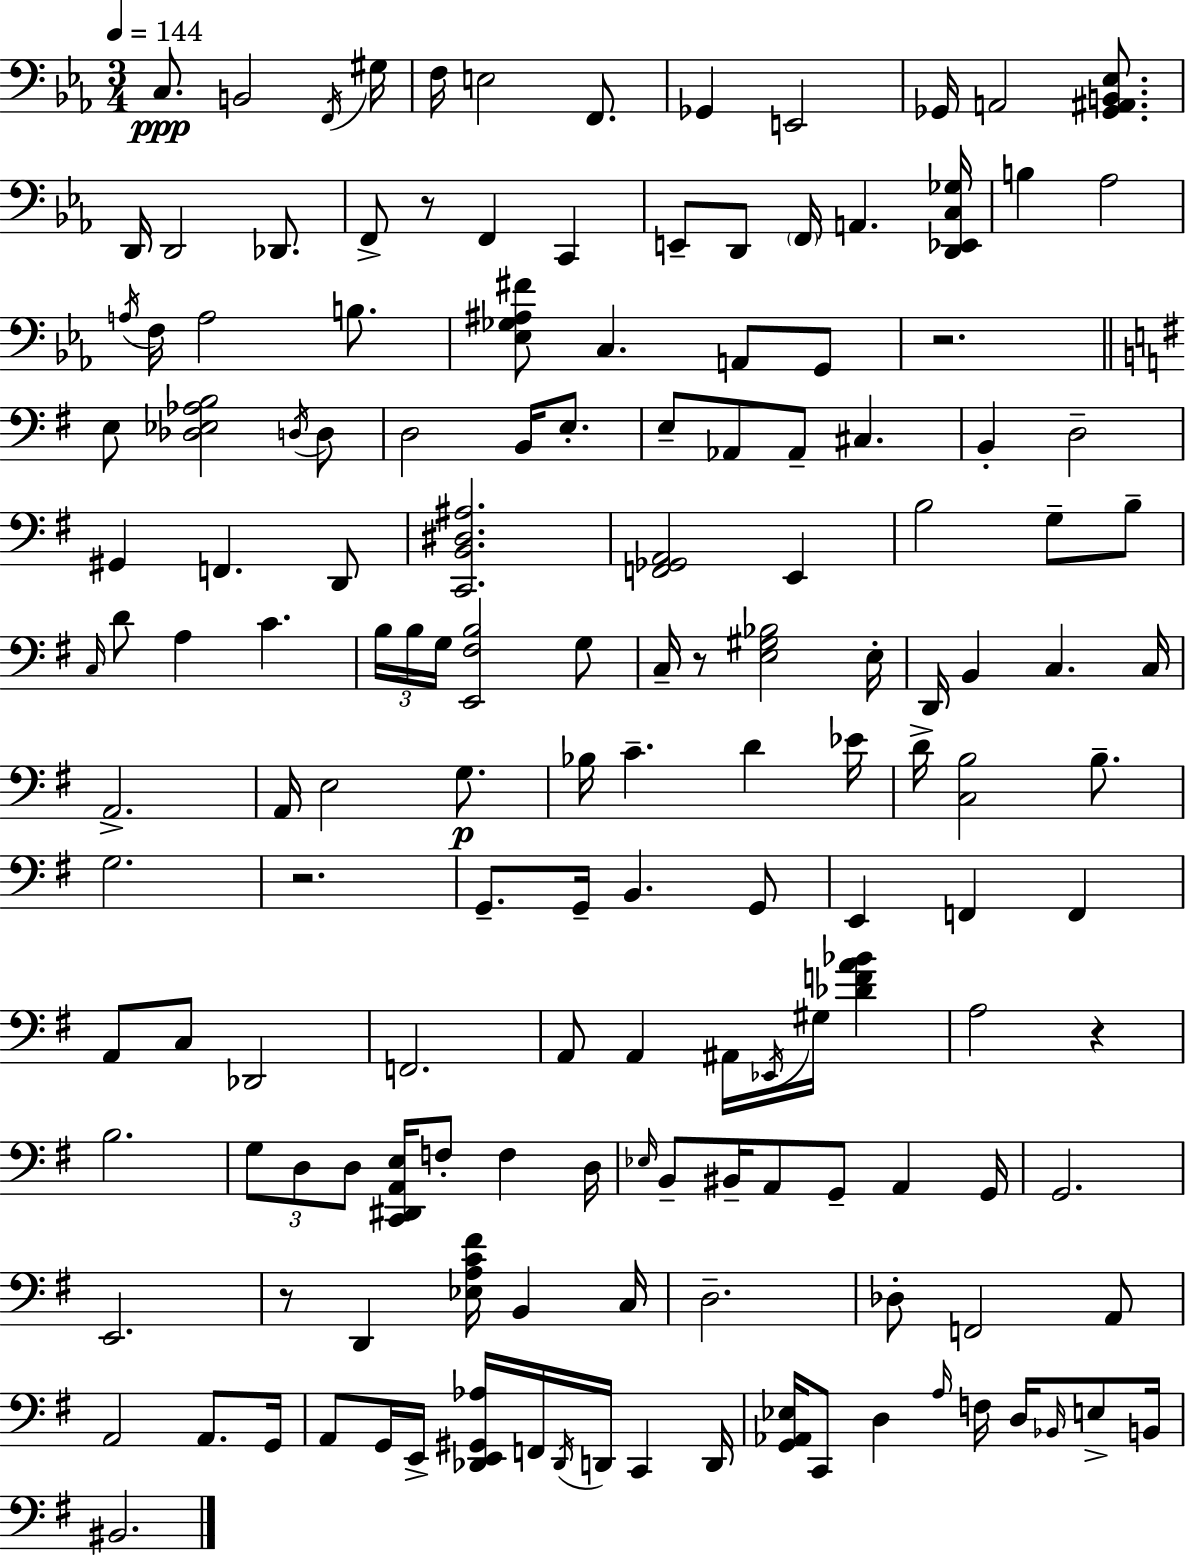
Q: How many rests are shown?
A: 6